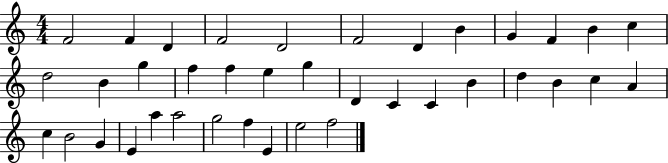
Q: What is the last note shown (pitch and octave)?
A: F5